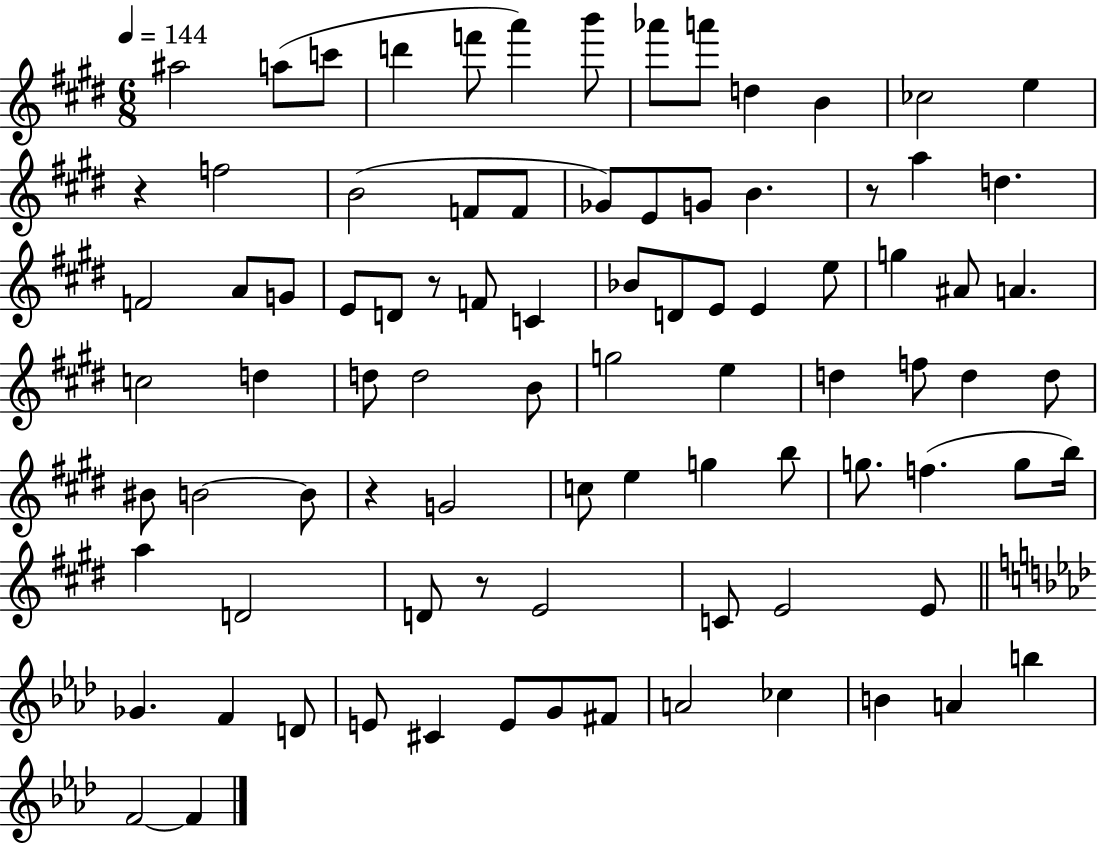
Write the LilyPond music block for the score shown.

{
  \clef treble
  \numericTimeSignature
  \time 6/8
  \key e \major
  \tempo 4 = 144
  ais''2 a''8( c'''8 | d'''4 f'''8 a'''4) b'''8 | aes'''8 a'''8 d''4 b'4 | ces''2 e''4 | \break r4 f''2 | b'2( f'8 f'8 | ges'8) e'8 g'8 b'4. | r8 a''4 d''4. | \break f'2 a'8 g'8 | e'8 d'8 r8 f'8 c'4 | bes'8 d'8 e'8 e'4 e''8 | g''4 ais'8 a'4. | \break c''2 d''4 | d''8 d''2 b'8 | g''2 e''4 | d''4 f''8 d''4 d''8 | \break bis'8 b'2~ b'8 | r4 g'2 | c''8 e''4 g''4 b''8 | g''8. f''4.( g''8 b''16) | \break a''4 d'2 | d'8 r8 e'2 | c'8 e'2 e'8 | \bar "||" \break \key aes \major ges'4. f'4 d'8 | e'8 cis'4 e'8 g'8 fis'8 | a'2 ces''4 | b'4 a'4 b''4 | \break f'2~ f'4 | \bar "|."
}